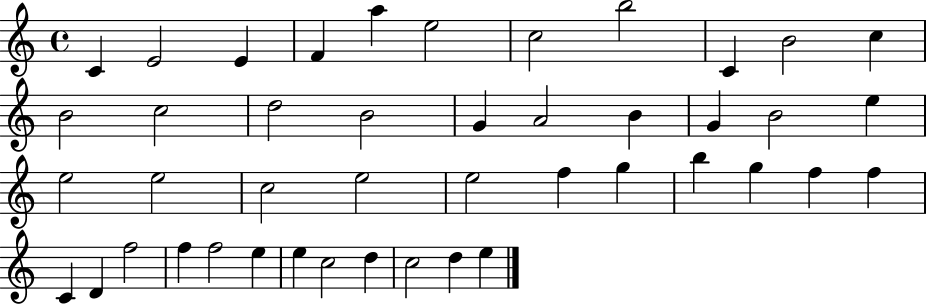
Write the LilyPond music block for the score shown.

{
  \clef treble
  \time 4/4
  \defaultTimeSignature
  \key c \major
  c'4 e'2 e'4 | f'4 a''4 e''2 | c''2 b''2 | c'4 b'2 c''4 | \break b'2 c''2 | d''2 b'2 | g'4 a'2 b'4 | g'4 b'2 e''4 | \break e''2 e''2 | c''2 e''2 | e''2 f''4 g''4 | b''4 g''4 f''4 f''4 | \break c'4 d'4 f''2 | f''4 f''2 e''4 | e''4 c''2 d''4 | c''2 d''4 e''4 | \break \bar "|."
}